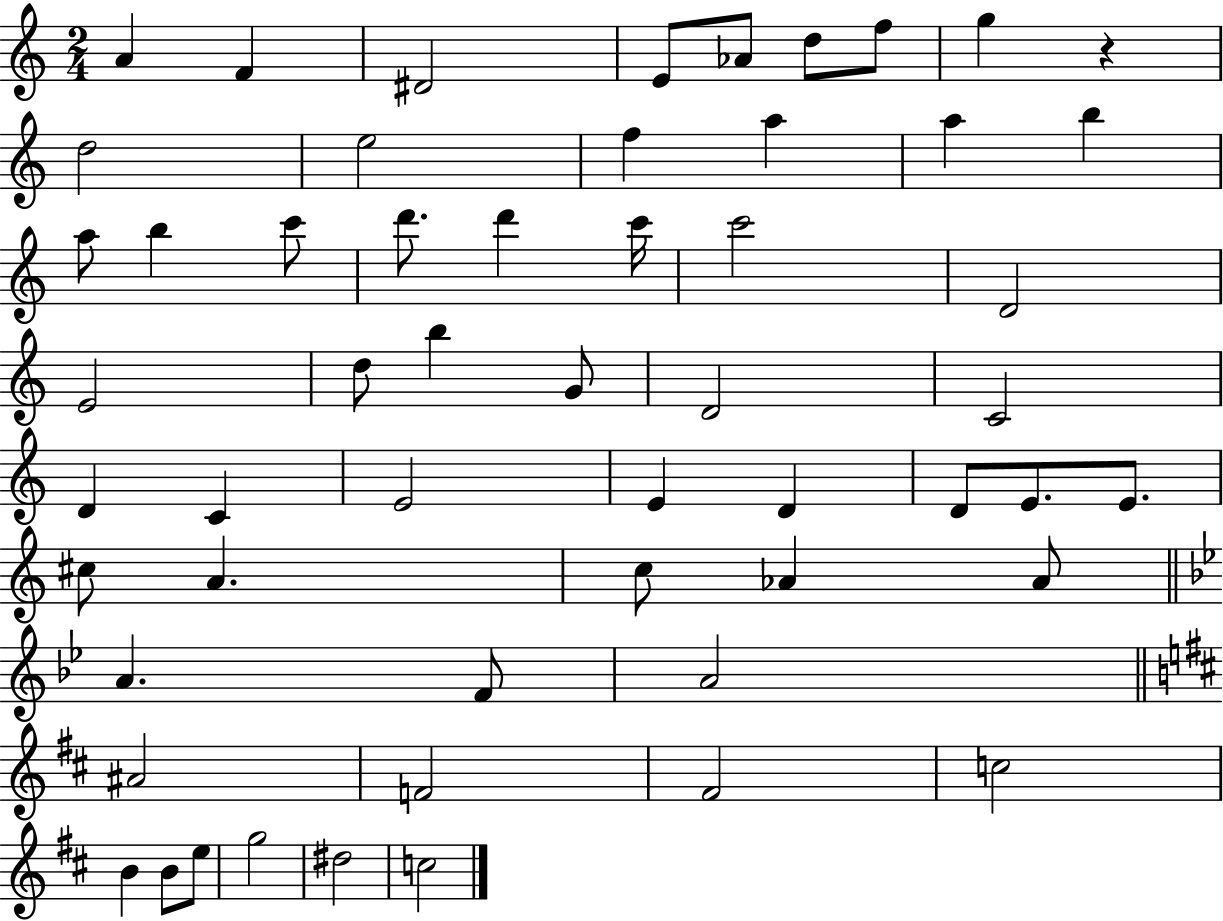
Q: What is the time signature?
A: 2/4